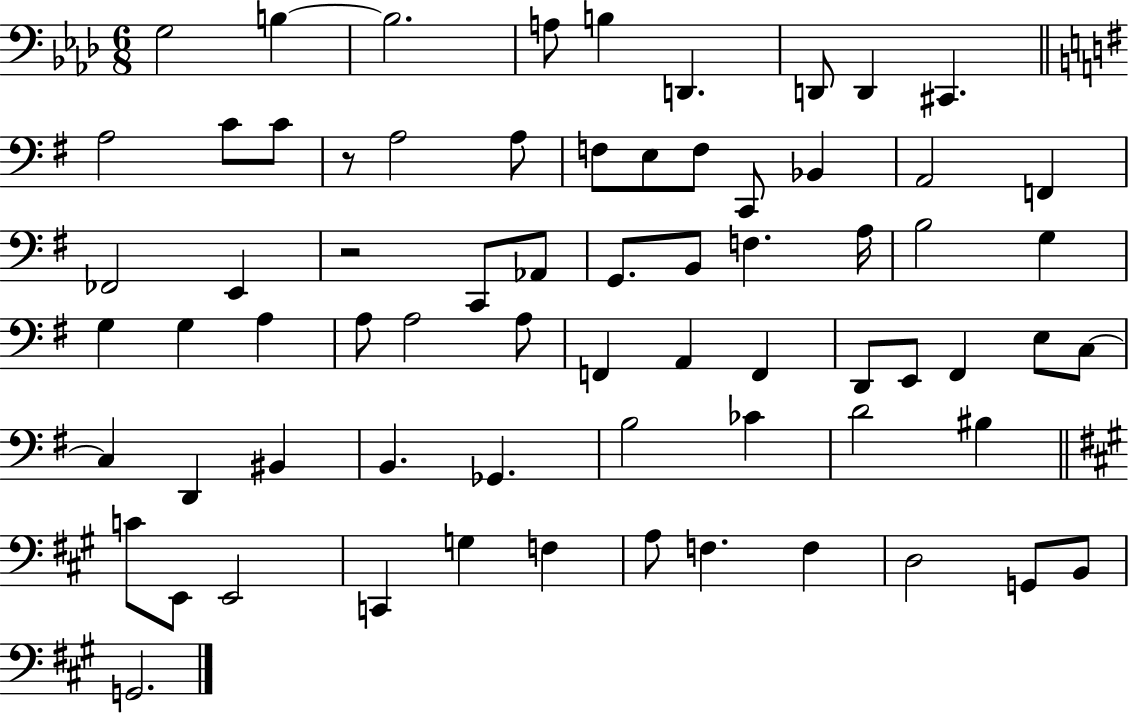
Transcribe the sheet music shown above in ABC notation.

X:1
T:
M:6/8
L:1/8
K:Ab clef=bass
G,4 =B,2- | =B,6 | =A, =B,2 =D,,3 | =D,, =D,,2 ^C,,3 ||
K:Em clef=bass
A,4 C C | z A,4 A, | =F, E, =F, C,, _B,,2 | A,,4 =F,,2 |
_F,,4 E,,2 | z4 C,, _A,, | G,,3/2 B,, =F,3 A,/2 | B,4 G,2 |
G,2 G,2 A,2 | A, A,4 A, | =F,,2 A,,2 =F,,2 | D,, E,, F,,2 E, C,- |
C,2 D,,2 ^B,,2 | B,,3 _G,,3 | B,4 _C2 | D4 ^B,2 ||
K:A clef=bass
=C E,, E,,4 | =C,,2 =G,2 =F,2 | A, =F,3 =F,2 | D,4 =G,, B,, |
=G,,6 |]